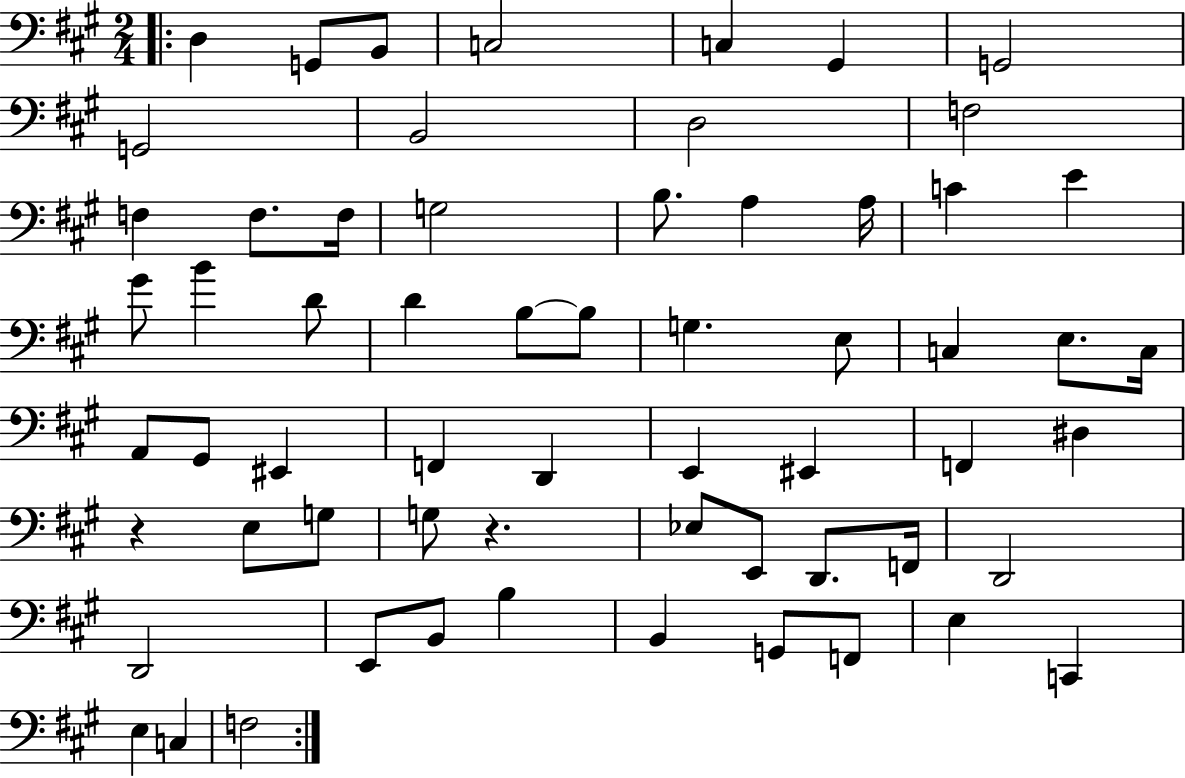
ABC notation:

X:1
T:
M:2/4
L:1/8
K:A clef=bass
|: D,2 =G,, B,, | =C,4 | =C,2 G,,2 | =G,,4 |
=G,,4 | B,,4 | D,4 | =F,4 |
=F,2 =F,3/2 =F,/2 | =G,4 | B,3/2 A,2 A,/2 | =C2 E2 |
G B2 D | D2 B,- B, | =G,3 E, | =C,2 E,3/2 =C,/2 |
A,, G,, ^E,,2 | =F,,2 D,,2 | E,,2 ^E,,2 | =F,,2 ^D,2 |
z2 E, =G, | =G, z3 | _E, =E,, D,,3/2 =F,,/2 | D,,4 |
D,,4 | E,, B,, B,2 | B,,2 =G,, =F,, | E,2 =C,,2 |
E,2 =C,2 | =F,4 :|